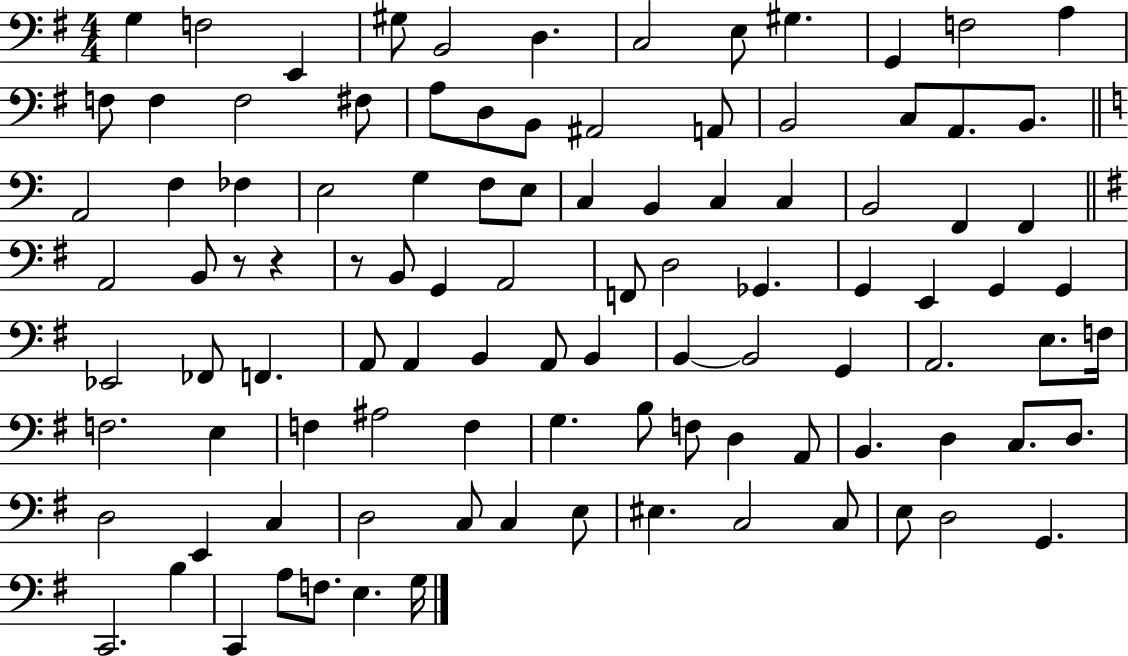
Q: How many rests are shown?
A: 3